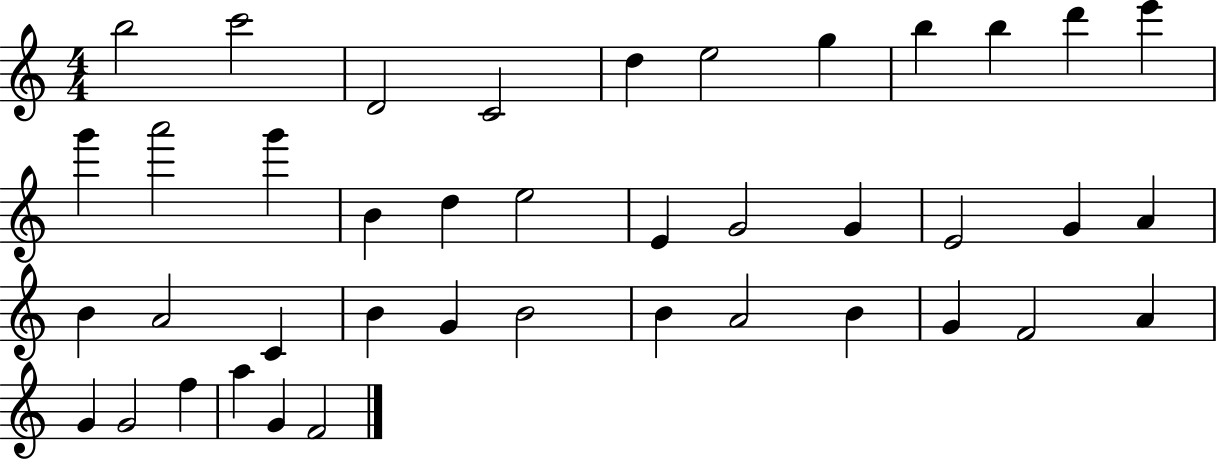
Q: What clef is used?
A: treble